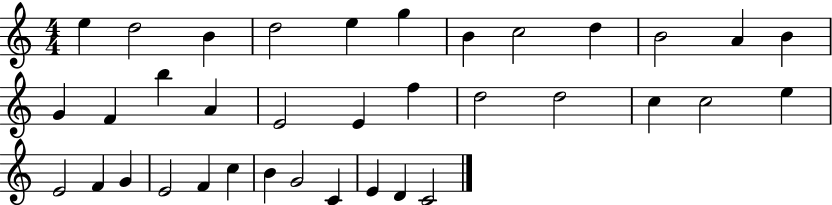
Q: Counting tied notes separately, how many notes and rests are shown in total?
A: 36